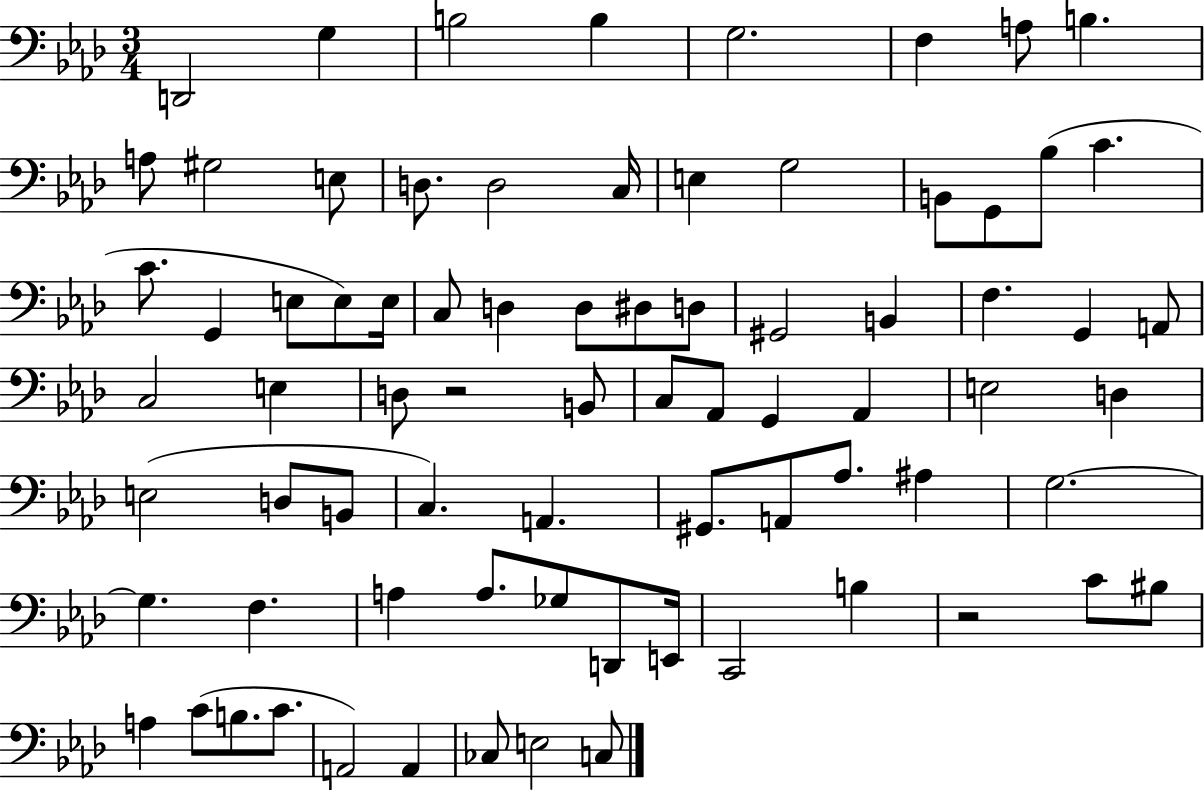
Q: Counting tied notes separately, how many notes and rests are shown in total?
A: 77